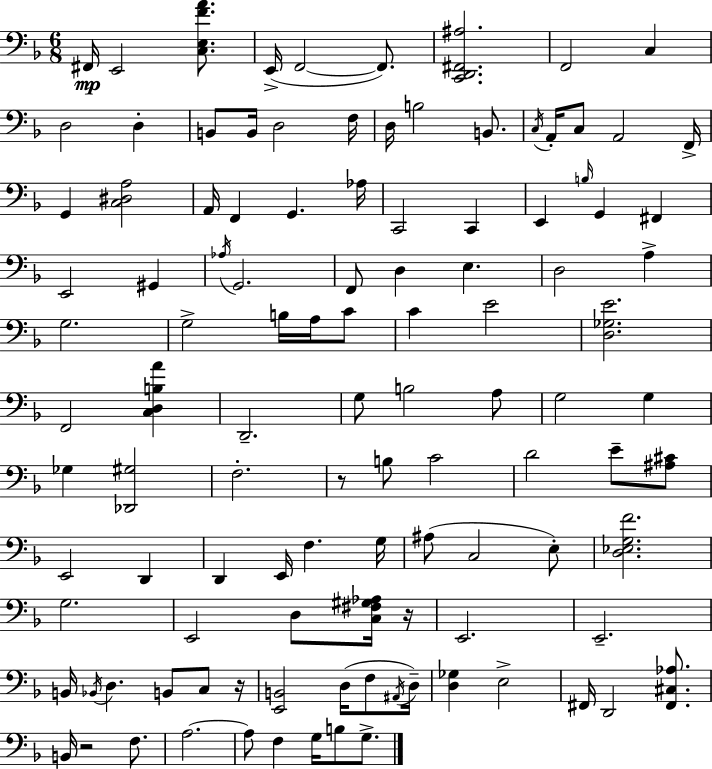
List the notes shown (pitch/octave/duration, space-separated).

F#2/s E2/h [C3,E3,F4,A4]/e. E2/s F2/h F2/e. [C2,D2,F#2,A#3]/h. F2/h C3/q D3/h D3/q B2/e B2/s D3/h F3/s D3/s B3/h B2/e. {C3/s} A2/s C3/e A2/h F2/s G2/q [C3,D#3,A3]/h A2/s F2/q G2/q. Ab3/s C2/h C2/q E2/q {B3/s} G2/q F#2/q E2/h G#2/q {Ab3/s} G2/h. F2/e D3/q E3/q. D3/h A3/q G3/h. G3/h B3/s A3/s C4/e C4/q E4/h [D3,Gb3,E4]/h. F2/h [C3,D3,B3,A4]/q D2/h. G3/e B3/h A3/e G3/h G3/q Gb3/q [Db2,G#3]/h F3/h. R/e B3/e C4/h D4/h E4/e [A#3,C#4]/e E2/h D2/q D2/q E2/s F3/q. G3/s A#3/e C3/h E3/e [D3,Eb3,G3,F4]/h. G3/h. E2/h D3/e [C3,F#3,G#3,Ab3]/s R/s E2/h. E2/h. B2/s {Bb2/s} D3/q. B2/e C3/e R/s [E2,B2]/h D3/s F3/e {A#2/s} D3/s [D3,Gb3]/q E3/h F#2/s D2/h [F#2,C#3,Ab3]/e. B2/s R/h F3/e. A3/h. A3/e F3/q G3/s B3/e G3/e.